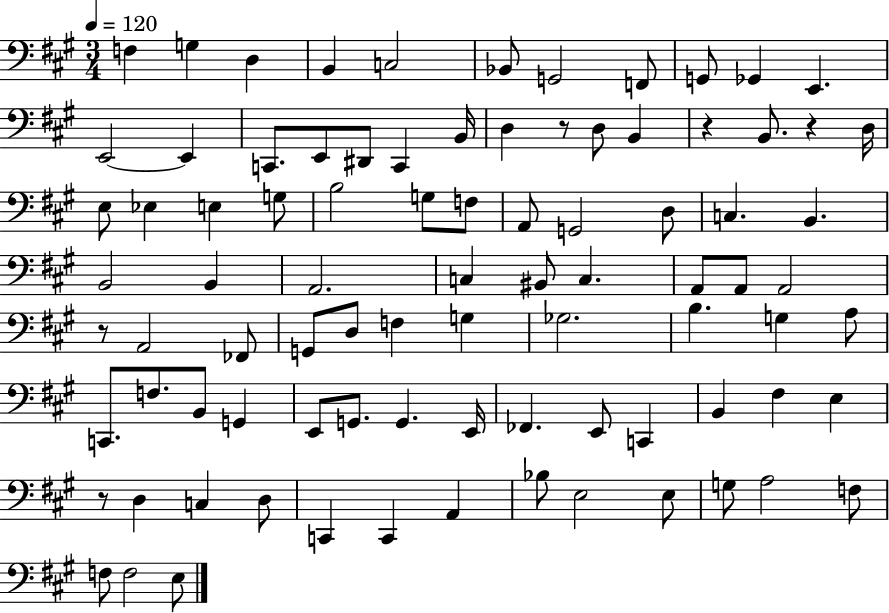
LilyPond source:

{
  \clef bass
  \numericTimeSignature
  \time 3/4
  \key a \major
  \tempo 4 = 120
  f4 g4 d4 | b,4 c2 | bes,8 g,2 f,8 | g,8 ges,4 e,4. | \break e,2~ e,4 | c,8. e,8 dis,8 c,4 b,16 | d4 r8 d8 b,4 | r4 b,8. r4 d16 | \break e8 ees4 e4 g8 | b2 g8 f8 | a,8 g,2 d8 | c4. b,4. | \break b,2 b,4 | a,2. | c4 bis,8 c4. | a,8 a,8 a,2 | \break r8 a,2 fes,8 | g,8 d8 f4 g4 | ges2. | b4. g4 a8 | \break c,8. f8. b,8 g,4 | e,8 g,8. g,4. e,16 | fes,4. e,8 c,4 | b,4 fis4 e4 | \break r8 d4 c4 d8 | c,4 c,4 a,4 | bes8 e2 e8 | g8 a2 f8 | \break f8 f2 e8 | \bar "|."
}